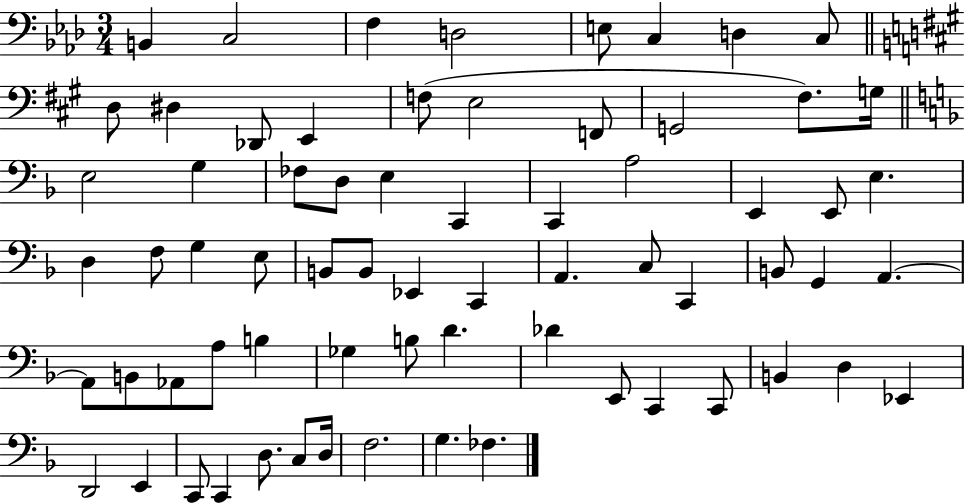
X:1
T:
M:3/4
L:1/8
K:Ab clef=bass
=B,,2 C,4 | F,2 =D,4 | =E, C,2 =D,2 C, ||
K:A clef=bass
D, ^D,2 _D,, E,,2 | (=F, E,4 =F,, | =G,,4 F,3/2) =G,/2 ||
K:F clef=bass
E,4 G,2 | _F, D, E,2 C,,2 | C,,2 A,4 | E,,2 E,, E,3 |
D,2 F, G,2 E, | =B,, =B,, _E,,2 C,,2 | A,,3 C, C,,2 | =B,, G,,2 A,,3- |
A,, =B,, _A,, =A, =B,2 | _G,2 =B, D3 | _D2 E,, C,,2 C,, | =B,,2 D,2 _E,,2 |
D,,4 E,,2 | C,, C,,2 D,3/2 C, D,/2 | F,6 | G,3 _F,3 |]